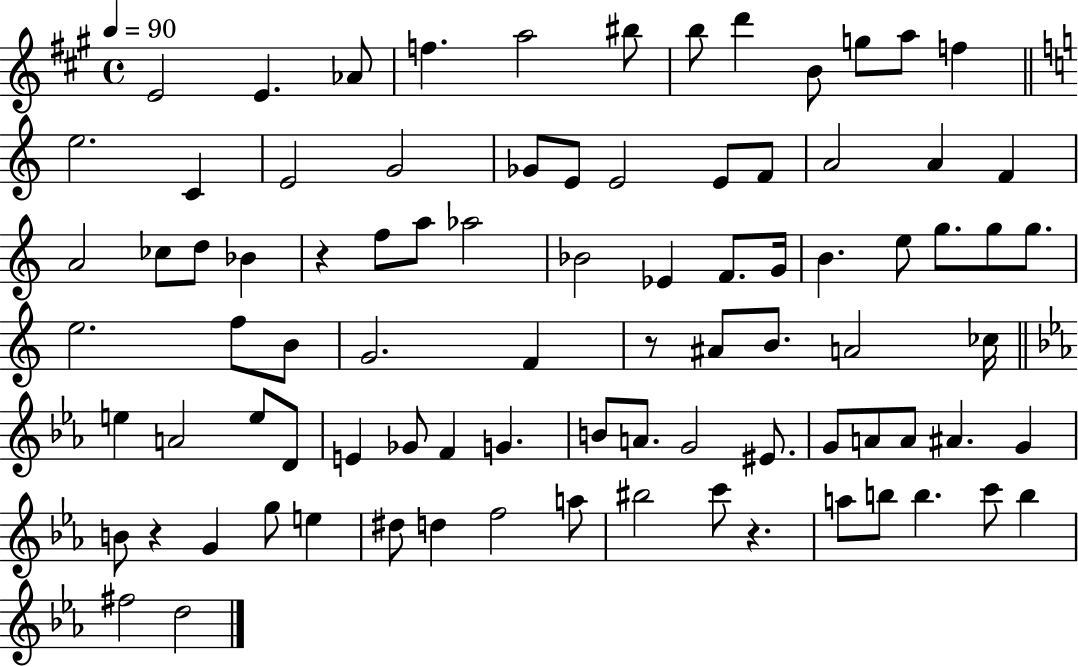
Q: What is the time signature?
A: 4/4